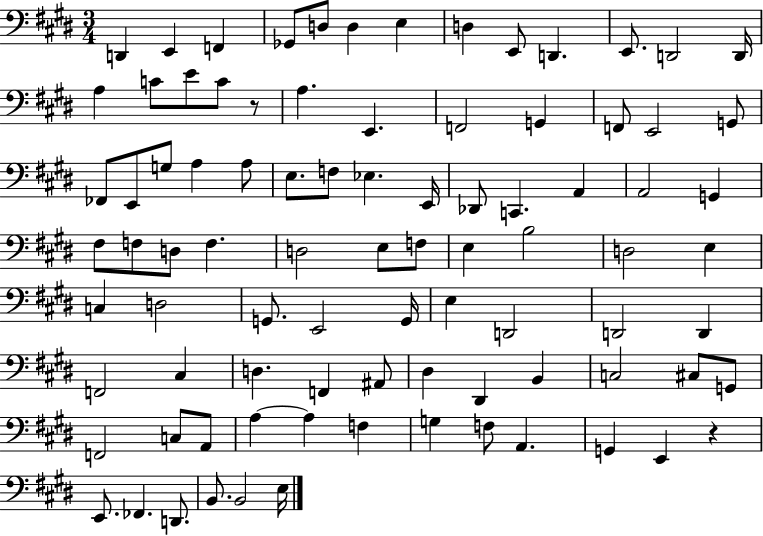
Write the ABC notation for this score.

X:1
T:
M:3/4
L:1/8
K:E clef=bass
=D,,2 E,,2 =F,,2 | _G,, =D, =D,2 E,2 | =D,2 E,, =D,,3 | E,,3/2 =D,,4 =D,,/2 |
A,2 =C E =C z | A,3 E,,3 | =F,,4 =G,,2 | =F,, E,,4 =G,, |
_F,, E,, =G, A,2 A, | E,3/2 =F, _E,3 =E,,/2 | _D,, =C,,3 A,,2 | A,,4 =G,,2 |
F, =F, =D, =F,3 | =D,4 E, =F, | E,2 B,4 | =D,4 E,2 |
=C,2 =D,4 | =G,,3/2 E,,4 =G,,/2 | E,2 =D,,4 | =D,,4 =D,,2 |
=F,,4 C,2 | =D,3 =F,,2 ^A,, | D,2 D,,2 B,,2 | =C,4 ^C, =G,, |
=F,,4 =C, A,, | A,2- A,2 =F,2 | =G,2 =F, A,,3 | =G,,2 E,,2 z2 |
E,,3/2 _F,,3 =D,,3/2 | B,,3/2 B,,4 E,/2 |]